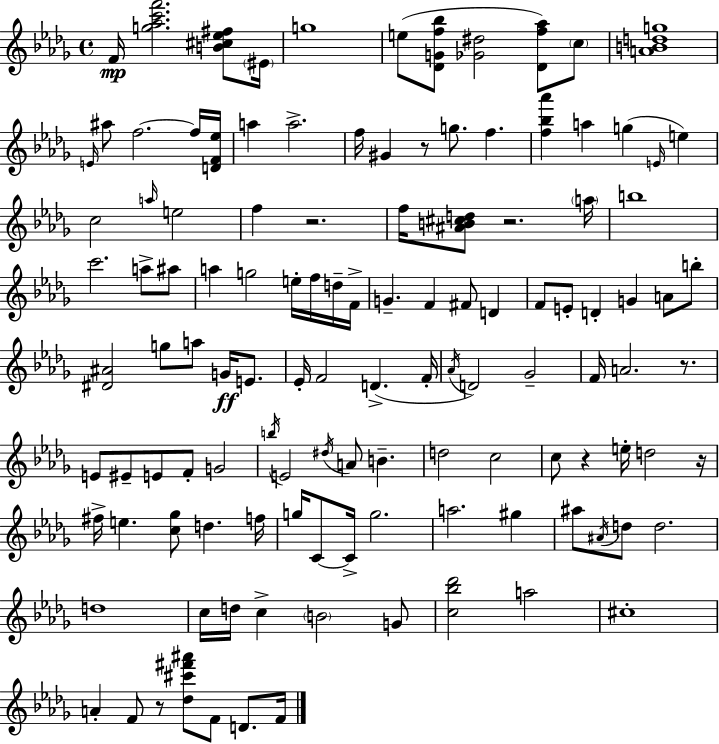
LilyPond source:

{
  \clef treble
  \time 4/4
  \defaultTimeSignature
  \key bes \minor
  f'16\mp <g'' aes'' c''' f'''>2. <b' cis'' ees'' fis''>8 \parenthesize eis'16 | g''1 | e''8( <des' g' f'' bes''>8 <ges' dis''>2 <des' f'' aes''>8) \parenthesize c''8 | <a' b' d'' g''>1 | \break \grace { e'16 } ais''8 f''2.~ f''16 <d' f' ees''>16 | a''4 a''2.-> | f''16 gis'4 r8 g''8. f''4. | <f'' bes'' aes'''>4 a''4 g''4( \grace { e'16 } e''4) | \break c''2 \grace { a''16 } e''2 | f''4 r2. | f''16 <ais' b' cis'' d''>8 r2. \parenthesize a''16 | b''1 | \break c'''2. a''8-> ais''8 | a''4 g''2 e''16-. f''16 d''16-- f'16-> | g'4.-- f'4 fis'8 d'4 | f'8 e'8-. d'4-. g'4 a'8 b''8-. | \break <dis' ais'>2 g''8 a''8 g'16\ff e'8. | ees'16-. f'2 d'4.->( f'16-. | \acciaccatura { aes'16 } d'2) ges'2-- | f'16 a'2. r8. | \break e'8 eis'8-- e'8 f'8-. g'2 | \acciaccatura { b''16 } e'2 \acciaccatura { dis''16 } a'8 b'4.-- | d''2 c''2 | c''8 r4 e''16-. d''2 r16 | \break fis''16-> e''4. <c'' ges''>8 d''4. f''16 | g''16 c'8~ c'16-> g''2. | a''2. gis''4 | ais''8 \acciaccatura { ais'16 } d''8 d''2. | \break d''1 | c''16 d''16 c''4-> \parenthesize b'2 g'8 | <c'' bes'' des'''>2 a''2 | cis''1-. | \break a'4-. f'8 r8 <des'' cis''' fis''' ais'''>8 f'8 d'8. f'16 | \bar "|."
}